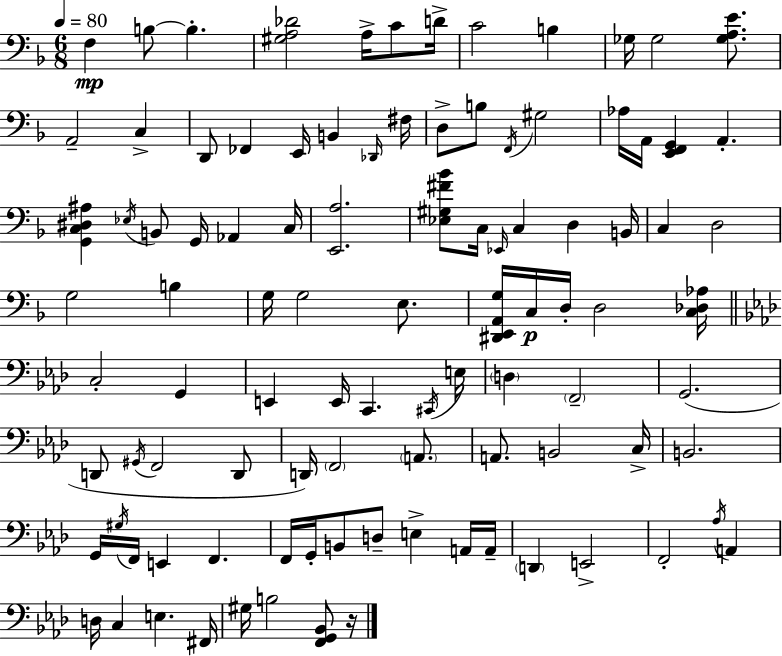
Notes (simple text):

F3/q B3/e B3/q. [G#3,A3,Db4]/h A3/s C4/e D4/s C4/h B3/q Gb3/s Gb3/h [Gb3,A3,E4]/e. A2/h C3/q D2/e Fb2/q E2/s B2/q {Db2/s} F#3/s D3/e B3/e {F2/s} G#3/h Ab3/s A2/s [E2,F2,G2]/q A2/q. [G2,C3,D#3,A#3]/q {Eb3/s} B2/e G2/s Ab2/q C3/s [E2,A3]/h. [Eb3,G#3,F#4,Bb4]/e C3/s {Eb2/s} C3/q D3/q B2/s C3/q D3/h G3/h B3/q G3/s G3/h E3/e. [D#2,E2,A2,G3]/s C3/s D3/s D3/h [C3,Db3,Ab3]/s C3/h G2/q E2/q E2/s C2/q. {C#2/s} E3/s D3/q F2/h G2/h. D2/e {G#2/s} F2/h D2/e D2/s F2/h A2/e. A2/e. B2/h C3/s B2/h. G2/s {G#3/s} F2/s E2/q F2/q. F2/s G2/s B2/e D3/e E3/q A2/s A2/s D2/q E2/h F2/h {Ab3/s} A2/q D3/s C3/q E3/q. F#2/s G#3/s B3/h [F2,G2,Bb2]/e R/s